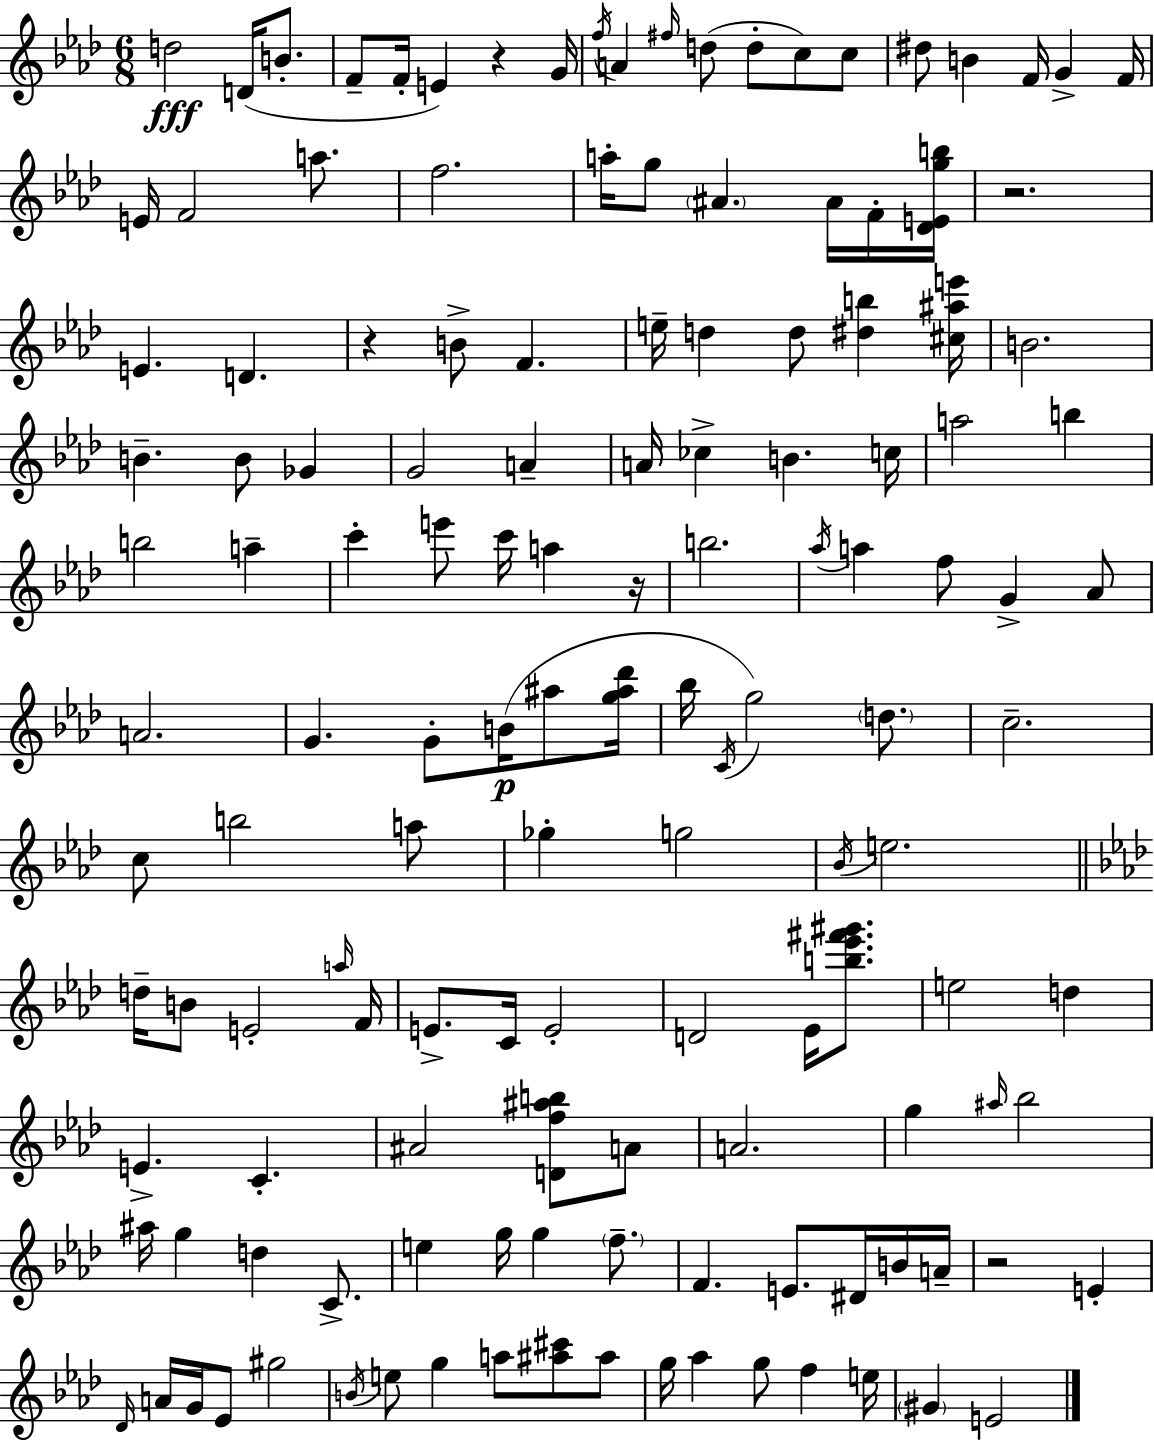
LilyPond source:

{
  \clef treble
  \numericTimeSignature
  \time 6/8
  \key aes \major
  d''2\fff d'16( b'8.-. | f'8-- f'16-. e'4) r4 g'16 | \acciaccatura { f''16 } a'4 \grace { fis''16 }( d''8 d''8-. c''8) c''8 | dis''8 b'4 f'16 g'4-> f'16 | \break e'16 f'2 a''8. | f''2. | a''16-. g''8 \parenthesize ais'4. ais'16 f'16-. <des' e' g'' b''>16 | r2. | \break e'4. d'4. | r4 b'8-> f'4. | e''16-- d''4 d''8 <dis'' b''>4 <cis'' ais'' e'''>16 | b'2. | \break b'4.-- b'8 ges'4 | g'2 a'4-- | a'16 ces''4-> b'4. c''16 | a''2 b''4 | \break b''2 a''4-- | c'''4-. e'''8 c'''16 a''4 r16 | b''2. | \acciaccatura { aes''16 } a''4 f''8 g'4-> aes'8 | \break a'2. | g'4. g'8-. b'16(\p ais''8 <g'' ais'' des'''>16 | bes''16 \acciaccatura { c'16 }) g''2 \parenthesize d''8. | c''2.-- | \break c''8 b''2 a''8 | ges''4-. g''2 | \acciaccatura { bes'16 } e''2. | \bar "||" \break \key f \minor d''16-- b'8 e'2-. \grace { a''16 } f'16 | e'8.-> c'16 e'2-. | d'2 ees'16 <b'' ees''' fis''' gis'''>8. | e''2 d''4 | \break e'4.-> c'4.-. | ais'2 <d' f'' ais'' b''>8 a'8 | a'2. | g''4 \grace { ais''16 } bes''2 | \break ais''16 g''4 d''4 c'8.-> | e''4 g''16 g''4 \parenthesize f''8.-- | f'4. e'8. dis'16 b'16 a'16-- | r2 e'4-. | \break \grace { des'16 } a'16 g'16 ees'8 gis''2 | \acciaccatura { b'16 } e''8 g''4 a''8 <ais'' cis'''>8 ais''8 | g''16 aes''4 g''8 f''4 e''16 | \parenthesize gis'4 e'2 | \break \bar "|."
}